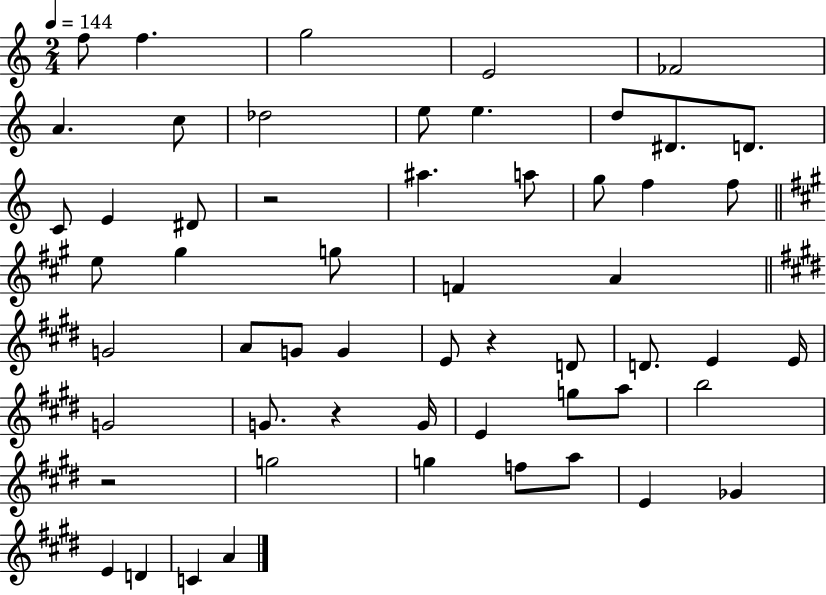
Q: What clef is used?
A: treble